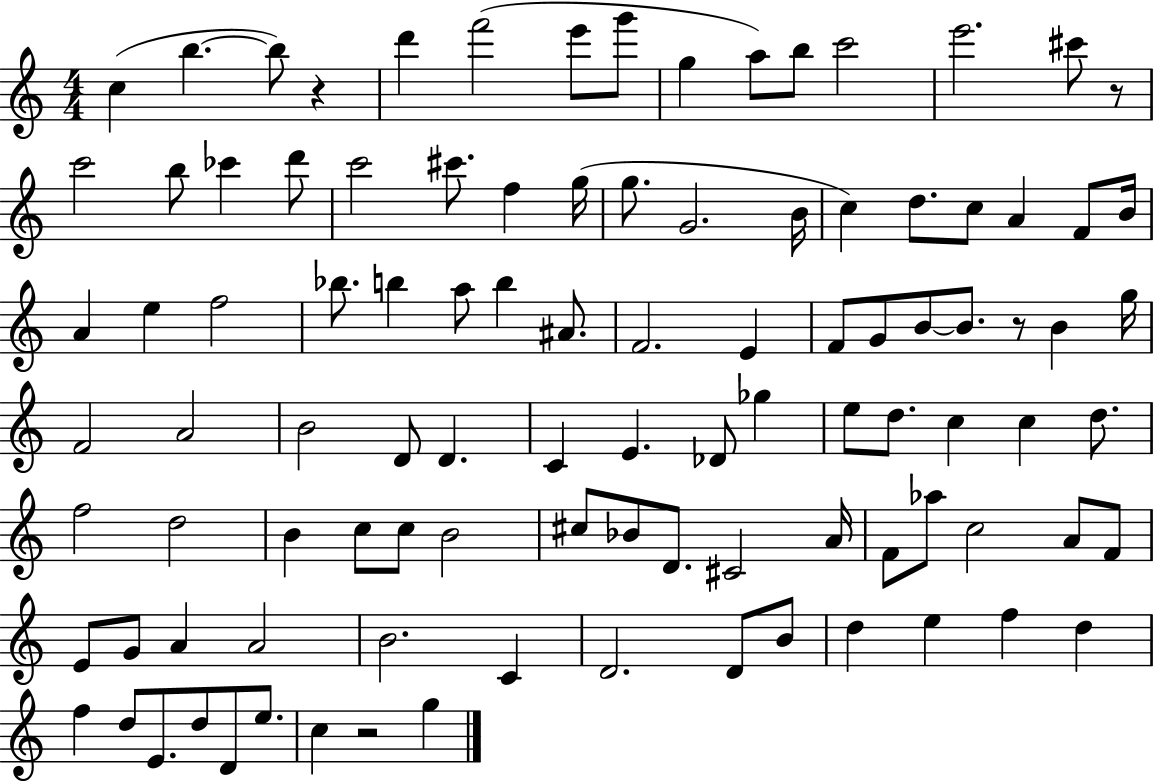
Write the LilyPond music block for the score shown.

{
  \clef treble
  \numericTimeSignature
  \time 4/4
  \key c \major
  c''4( b''4.~ b''8) r4 | d'''4 f'''2( e'''8 g'''8 | g''4 a''8) b''8 c'''2 | e'''2. cis'''8 r8 | \break c'''2 b''8 ces'''4 d'''8 | c'''2 cis'''8. f''4 g''16( | g''8. g'2. b'16 | c''4) d''8. c''8 a'4 f'8 b'16 | \break a'4 e''4 f''2 | bes''8. b''4 a''8 b''4 ais'8. | f'2. e'4 | f'8 g'8 b'8~ b'8. r8 b'4 g''16 | \break f'2 a'2 | b'2 d'8 d'4. | c'4 e'4. des'8 ges''4 | e''8 d''8. c''4 c''4 d''8. | \break f''2 d''2 | b'4 c''8 c''8 b'2 | cis''8 bes'8 d'8. cis'2 a'16 | f'8 aes''8 c''2 a'8 f'8 | \break e'8 g'8 a'4 a'2 | b'2. c'4 | d'2. d'8 b'8 | d''4 e''4 f''4 d''4 | \break f''4 d''8 e'8. d''8 d'8 e''8. | c''4 r2 g''4 | \bar "|."
}